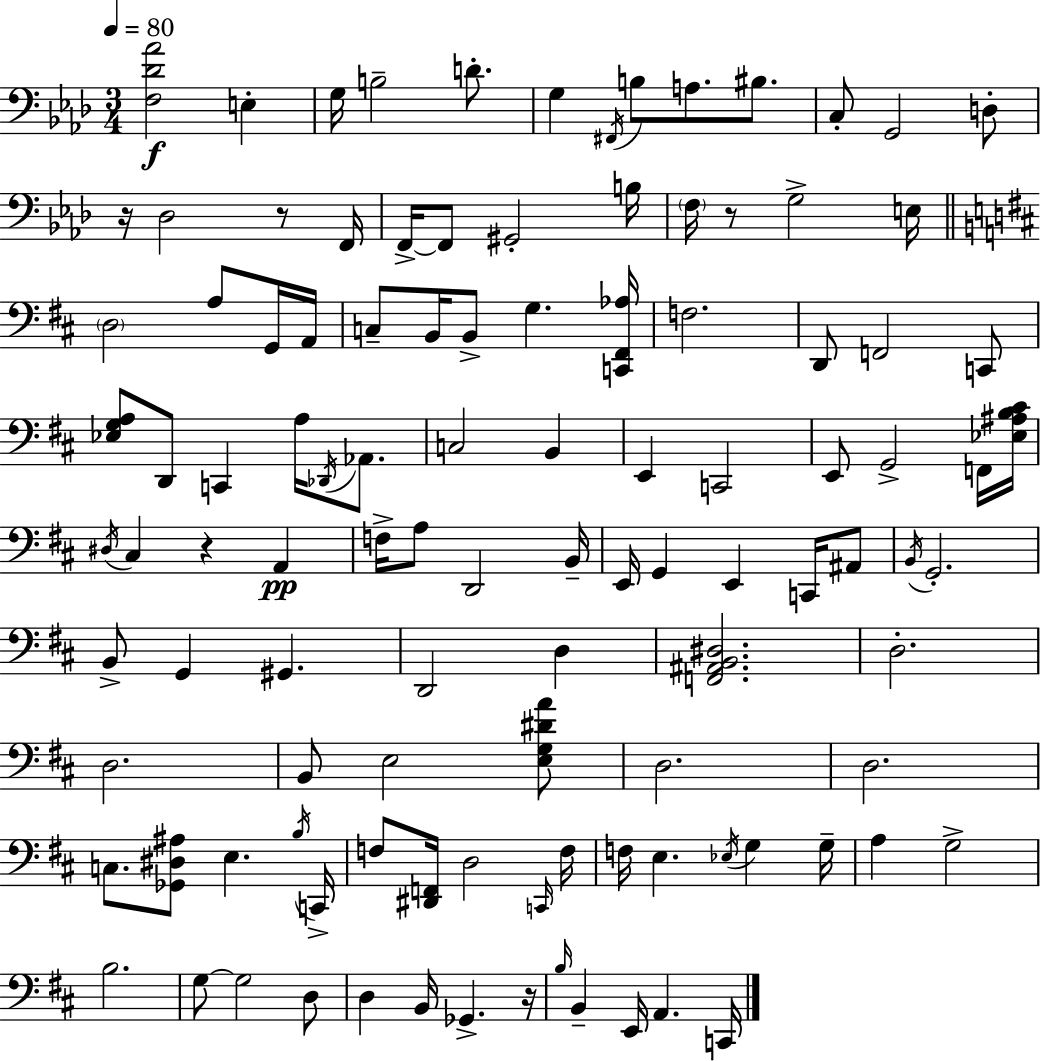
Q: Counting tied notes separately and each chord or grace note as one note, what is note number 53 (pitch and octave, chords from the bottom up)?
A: F3